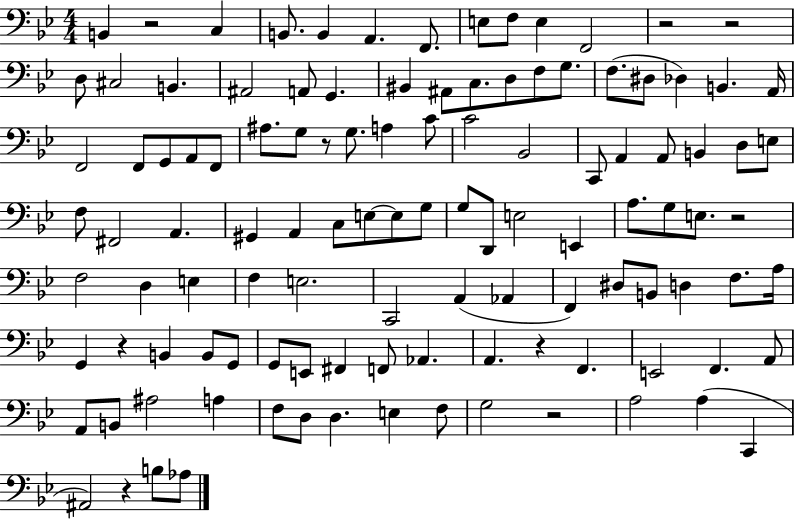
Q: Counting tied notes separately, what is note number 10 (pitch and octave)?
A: F2